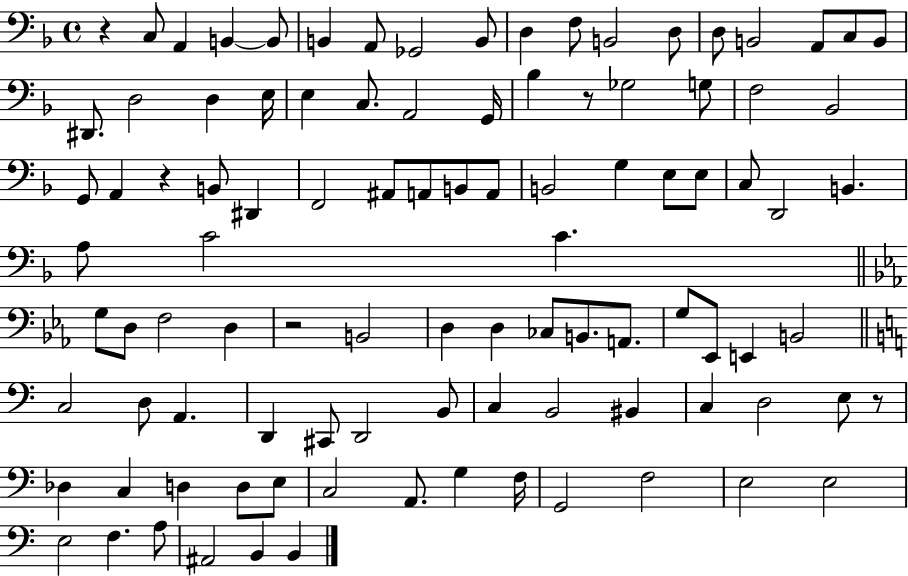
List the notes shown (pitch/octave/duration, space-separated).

R/q C3/e A2/q B2/q B2/e B2/q A2/e Gb2/h B2/e D3/q F3/e B2/h D3/e D3/e B2/h A2/e C3/e B2/e D#2/e. D3/h D3/q E3/s E3/q C3/e. A2/h G2/s Bb3/q R/e Gb3/h G3/e F3/h Bb2/h G2/e A2/q R/q B2/e D#2/q F2/h A#2/e A2/e B2/e A2/e B2/h G3/q E3/e E3/e C3/e D2/h B2/q. A3/e C4/h C4/q. G3/e D3/e F3/h D3/q R/h B2/h D3/q D3/q Cb3/e B2/e. A2/e. G3/e Eb2/e E2/q B2/h C3/h D3/e A2/q. D2/q C#2/e D2/h B2/e C3/q B2/h B#2/q C3/q D3/h E3/e R/e Db3/q C3/q D3/q D3/e E3/e C3/h A2/e. G3/q F3/s G2/h F3/h E3/h E3/h E3/h F3/q. A3/e A#2/h B2/q B2/q